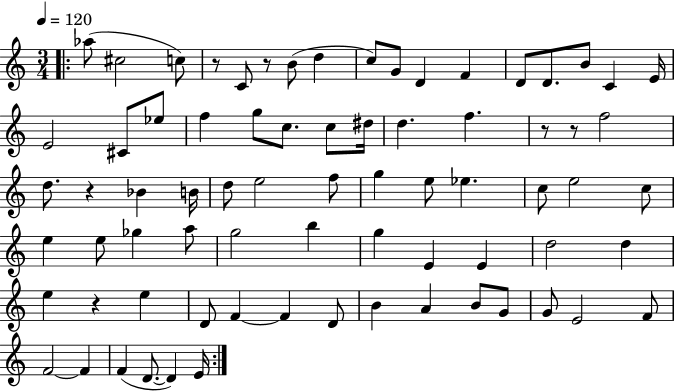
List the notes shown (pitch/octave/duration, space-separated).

Ab5/e C#5/h C5/e R/e C4/e R/e B4/e D5/q C5/e G4/e D4/q F4/q D4/e D4/e. B4/e C4/q E4/s E4/h C#4/e Eb5/e F5/q G5/e C5/e. C5/e D#5/s D5/q. F5/q. R/e R/e F5/h D5/e. R/q Bb4/q B4/s D5/e E5/h F5/e G5/q E5/e Eb5/q. C5/e E5/h C5/e E5/q E5/e Gb5/q A5/e G5/h B5/q G5/q E4/q E4/q D5/h D5/q E5/q R/q E5/q D4/e F4/q F4/q D4/e B4/q A4/q B4/e G4/e G4/e E4/h F4/e F4/h F4/q F4/q D4/e. D4/q E4/s